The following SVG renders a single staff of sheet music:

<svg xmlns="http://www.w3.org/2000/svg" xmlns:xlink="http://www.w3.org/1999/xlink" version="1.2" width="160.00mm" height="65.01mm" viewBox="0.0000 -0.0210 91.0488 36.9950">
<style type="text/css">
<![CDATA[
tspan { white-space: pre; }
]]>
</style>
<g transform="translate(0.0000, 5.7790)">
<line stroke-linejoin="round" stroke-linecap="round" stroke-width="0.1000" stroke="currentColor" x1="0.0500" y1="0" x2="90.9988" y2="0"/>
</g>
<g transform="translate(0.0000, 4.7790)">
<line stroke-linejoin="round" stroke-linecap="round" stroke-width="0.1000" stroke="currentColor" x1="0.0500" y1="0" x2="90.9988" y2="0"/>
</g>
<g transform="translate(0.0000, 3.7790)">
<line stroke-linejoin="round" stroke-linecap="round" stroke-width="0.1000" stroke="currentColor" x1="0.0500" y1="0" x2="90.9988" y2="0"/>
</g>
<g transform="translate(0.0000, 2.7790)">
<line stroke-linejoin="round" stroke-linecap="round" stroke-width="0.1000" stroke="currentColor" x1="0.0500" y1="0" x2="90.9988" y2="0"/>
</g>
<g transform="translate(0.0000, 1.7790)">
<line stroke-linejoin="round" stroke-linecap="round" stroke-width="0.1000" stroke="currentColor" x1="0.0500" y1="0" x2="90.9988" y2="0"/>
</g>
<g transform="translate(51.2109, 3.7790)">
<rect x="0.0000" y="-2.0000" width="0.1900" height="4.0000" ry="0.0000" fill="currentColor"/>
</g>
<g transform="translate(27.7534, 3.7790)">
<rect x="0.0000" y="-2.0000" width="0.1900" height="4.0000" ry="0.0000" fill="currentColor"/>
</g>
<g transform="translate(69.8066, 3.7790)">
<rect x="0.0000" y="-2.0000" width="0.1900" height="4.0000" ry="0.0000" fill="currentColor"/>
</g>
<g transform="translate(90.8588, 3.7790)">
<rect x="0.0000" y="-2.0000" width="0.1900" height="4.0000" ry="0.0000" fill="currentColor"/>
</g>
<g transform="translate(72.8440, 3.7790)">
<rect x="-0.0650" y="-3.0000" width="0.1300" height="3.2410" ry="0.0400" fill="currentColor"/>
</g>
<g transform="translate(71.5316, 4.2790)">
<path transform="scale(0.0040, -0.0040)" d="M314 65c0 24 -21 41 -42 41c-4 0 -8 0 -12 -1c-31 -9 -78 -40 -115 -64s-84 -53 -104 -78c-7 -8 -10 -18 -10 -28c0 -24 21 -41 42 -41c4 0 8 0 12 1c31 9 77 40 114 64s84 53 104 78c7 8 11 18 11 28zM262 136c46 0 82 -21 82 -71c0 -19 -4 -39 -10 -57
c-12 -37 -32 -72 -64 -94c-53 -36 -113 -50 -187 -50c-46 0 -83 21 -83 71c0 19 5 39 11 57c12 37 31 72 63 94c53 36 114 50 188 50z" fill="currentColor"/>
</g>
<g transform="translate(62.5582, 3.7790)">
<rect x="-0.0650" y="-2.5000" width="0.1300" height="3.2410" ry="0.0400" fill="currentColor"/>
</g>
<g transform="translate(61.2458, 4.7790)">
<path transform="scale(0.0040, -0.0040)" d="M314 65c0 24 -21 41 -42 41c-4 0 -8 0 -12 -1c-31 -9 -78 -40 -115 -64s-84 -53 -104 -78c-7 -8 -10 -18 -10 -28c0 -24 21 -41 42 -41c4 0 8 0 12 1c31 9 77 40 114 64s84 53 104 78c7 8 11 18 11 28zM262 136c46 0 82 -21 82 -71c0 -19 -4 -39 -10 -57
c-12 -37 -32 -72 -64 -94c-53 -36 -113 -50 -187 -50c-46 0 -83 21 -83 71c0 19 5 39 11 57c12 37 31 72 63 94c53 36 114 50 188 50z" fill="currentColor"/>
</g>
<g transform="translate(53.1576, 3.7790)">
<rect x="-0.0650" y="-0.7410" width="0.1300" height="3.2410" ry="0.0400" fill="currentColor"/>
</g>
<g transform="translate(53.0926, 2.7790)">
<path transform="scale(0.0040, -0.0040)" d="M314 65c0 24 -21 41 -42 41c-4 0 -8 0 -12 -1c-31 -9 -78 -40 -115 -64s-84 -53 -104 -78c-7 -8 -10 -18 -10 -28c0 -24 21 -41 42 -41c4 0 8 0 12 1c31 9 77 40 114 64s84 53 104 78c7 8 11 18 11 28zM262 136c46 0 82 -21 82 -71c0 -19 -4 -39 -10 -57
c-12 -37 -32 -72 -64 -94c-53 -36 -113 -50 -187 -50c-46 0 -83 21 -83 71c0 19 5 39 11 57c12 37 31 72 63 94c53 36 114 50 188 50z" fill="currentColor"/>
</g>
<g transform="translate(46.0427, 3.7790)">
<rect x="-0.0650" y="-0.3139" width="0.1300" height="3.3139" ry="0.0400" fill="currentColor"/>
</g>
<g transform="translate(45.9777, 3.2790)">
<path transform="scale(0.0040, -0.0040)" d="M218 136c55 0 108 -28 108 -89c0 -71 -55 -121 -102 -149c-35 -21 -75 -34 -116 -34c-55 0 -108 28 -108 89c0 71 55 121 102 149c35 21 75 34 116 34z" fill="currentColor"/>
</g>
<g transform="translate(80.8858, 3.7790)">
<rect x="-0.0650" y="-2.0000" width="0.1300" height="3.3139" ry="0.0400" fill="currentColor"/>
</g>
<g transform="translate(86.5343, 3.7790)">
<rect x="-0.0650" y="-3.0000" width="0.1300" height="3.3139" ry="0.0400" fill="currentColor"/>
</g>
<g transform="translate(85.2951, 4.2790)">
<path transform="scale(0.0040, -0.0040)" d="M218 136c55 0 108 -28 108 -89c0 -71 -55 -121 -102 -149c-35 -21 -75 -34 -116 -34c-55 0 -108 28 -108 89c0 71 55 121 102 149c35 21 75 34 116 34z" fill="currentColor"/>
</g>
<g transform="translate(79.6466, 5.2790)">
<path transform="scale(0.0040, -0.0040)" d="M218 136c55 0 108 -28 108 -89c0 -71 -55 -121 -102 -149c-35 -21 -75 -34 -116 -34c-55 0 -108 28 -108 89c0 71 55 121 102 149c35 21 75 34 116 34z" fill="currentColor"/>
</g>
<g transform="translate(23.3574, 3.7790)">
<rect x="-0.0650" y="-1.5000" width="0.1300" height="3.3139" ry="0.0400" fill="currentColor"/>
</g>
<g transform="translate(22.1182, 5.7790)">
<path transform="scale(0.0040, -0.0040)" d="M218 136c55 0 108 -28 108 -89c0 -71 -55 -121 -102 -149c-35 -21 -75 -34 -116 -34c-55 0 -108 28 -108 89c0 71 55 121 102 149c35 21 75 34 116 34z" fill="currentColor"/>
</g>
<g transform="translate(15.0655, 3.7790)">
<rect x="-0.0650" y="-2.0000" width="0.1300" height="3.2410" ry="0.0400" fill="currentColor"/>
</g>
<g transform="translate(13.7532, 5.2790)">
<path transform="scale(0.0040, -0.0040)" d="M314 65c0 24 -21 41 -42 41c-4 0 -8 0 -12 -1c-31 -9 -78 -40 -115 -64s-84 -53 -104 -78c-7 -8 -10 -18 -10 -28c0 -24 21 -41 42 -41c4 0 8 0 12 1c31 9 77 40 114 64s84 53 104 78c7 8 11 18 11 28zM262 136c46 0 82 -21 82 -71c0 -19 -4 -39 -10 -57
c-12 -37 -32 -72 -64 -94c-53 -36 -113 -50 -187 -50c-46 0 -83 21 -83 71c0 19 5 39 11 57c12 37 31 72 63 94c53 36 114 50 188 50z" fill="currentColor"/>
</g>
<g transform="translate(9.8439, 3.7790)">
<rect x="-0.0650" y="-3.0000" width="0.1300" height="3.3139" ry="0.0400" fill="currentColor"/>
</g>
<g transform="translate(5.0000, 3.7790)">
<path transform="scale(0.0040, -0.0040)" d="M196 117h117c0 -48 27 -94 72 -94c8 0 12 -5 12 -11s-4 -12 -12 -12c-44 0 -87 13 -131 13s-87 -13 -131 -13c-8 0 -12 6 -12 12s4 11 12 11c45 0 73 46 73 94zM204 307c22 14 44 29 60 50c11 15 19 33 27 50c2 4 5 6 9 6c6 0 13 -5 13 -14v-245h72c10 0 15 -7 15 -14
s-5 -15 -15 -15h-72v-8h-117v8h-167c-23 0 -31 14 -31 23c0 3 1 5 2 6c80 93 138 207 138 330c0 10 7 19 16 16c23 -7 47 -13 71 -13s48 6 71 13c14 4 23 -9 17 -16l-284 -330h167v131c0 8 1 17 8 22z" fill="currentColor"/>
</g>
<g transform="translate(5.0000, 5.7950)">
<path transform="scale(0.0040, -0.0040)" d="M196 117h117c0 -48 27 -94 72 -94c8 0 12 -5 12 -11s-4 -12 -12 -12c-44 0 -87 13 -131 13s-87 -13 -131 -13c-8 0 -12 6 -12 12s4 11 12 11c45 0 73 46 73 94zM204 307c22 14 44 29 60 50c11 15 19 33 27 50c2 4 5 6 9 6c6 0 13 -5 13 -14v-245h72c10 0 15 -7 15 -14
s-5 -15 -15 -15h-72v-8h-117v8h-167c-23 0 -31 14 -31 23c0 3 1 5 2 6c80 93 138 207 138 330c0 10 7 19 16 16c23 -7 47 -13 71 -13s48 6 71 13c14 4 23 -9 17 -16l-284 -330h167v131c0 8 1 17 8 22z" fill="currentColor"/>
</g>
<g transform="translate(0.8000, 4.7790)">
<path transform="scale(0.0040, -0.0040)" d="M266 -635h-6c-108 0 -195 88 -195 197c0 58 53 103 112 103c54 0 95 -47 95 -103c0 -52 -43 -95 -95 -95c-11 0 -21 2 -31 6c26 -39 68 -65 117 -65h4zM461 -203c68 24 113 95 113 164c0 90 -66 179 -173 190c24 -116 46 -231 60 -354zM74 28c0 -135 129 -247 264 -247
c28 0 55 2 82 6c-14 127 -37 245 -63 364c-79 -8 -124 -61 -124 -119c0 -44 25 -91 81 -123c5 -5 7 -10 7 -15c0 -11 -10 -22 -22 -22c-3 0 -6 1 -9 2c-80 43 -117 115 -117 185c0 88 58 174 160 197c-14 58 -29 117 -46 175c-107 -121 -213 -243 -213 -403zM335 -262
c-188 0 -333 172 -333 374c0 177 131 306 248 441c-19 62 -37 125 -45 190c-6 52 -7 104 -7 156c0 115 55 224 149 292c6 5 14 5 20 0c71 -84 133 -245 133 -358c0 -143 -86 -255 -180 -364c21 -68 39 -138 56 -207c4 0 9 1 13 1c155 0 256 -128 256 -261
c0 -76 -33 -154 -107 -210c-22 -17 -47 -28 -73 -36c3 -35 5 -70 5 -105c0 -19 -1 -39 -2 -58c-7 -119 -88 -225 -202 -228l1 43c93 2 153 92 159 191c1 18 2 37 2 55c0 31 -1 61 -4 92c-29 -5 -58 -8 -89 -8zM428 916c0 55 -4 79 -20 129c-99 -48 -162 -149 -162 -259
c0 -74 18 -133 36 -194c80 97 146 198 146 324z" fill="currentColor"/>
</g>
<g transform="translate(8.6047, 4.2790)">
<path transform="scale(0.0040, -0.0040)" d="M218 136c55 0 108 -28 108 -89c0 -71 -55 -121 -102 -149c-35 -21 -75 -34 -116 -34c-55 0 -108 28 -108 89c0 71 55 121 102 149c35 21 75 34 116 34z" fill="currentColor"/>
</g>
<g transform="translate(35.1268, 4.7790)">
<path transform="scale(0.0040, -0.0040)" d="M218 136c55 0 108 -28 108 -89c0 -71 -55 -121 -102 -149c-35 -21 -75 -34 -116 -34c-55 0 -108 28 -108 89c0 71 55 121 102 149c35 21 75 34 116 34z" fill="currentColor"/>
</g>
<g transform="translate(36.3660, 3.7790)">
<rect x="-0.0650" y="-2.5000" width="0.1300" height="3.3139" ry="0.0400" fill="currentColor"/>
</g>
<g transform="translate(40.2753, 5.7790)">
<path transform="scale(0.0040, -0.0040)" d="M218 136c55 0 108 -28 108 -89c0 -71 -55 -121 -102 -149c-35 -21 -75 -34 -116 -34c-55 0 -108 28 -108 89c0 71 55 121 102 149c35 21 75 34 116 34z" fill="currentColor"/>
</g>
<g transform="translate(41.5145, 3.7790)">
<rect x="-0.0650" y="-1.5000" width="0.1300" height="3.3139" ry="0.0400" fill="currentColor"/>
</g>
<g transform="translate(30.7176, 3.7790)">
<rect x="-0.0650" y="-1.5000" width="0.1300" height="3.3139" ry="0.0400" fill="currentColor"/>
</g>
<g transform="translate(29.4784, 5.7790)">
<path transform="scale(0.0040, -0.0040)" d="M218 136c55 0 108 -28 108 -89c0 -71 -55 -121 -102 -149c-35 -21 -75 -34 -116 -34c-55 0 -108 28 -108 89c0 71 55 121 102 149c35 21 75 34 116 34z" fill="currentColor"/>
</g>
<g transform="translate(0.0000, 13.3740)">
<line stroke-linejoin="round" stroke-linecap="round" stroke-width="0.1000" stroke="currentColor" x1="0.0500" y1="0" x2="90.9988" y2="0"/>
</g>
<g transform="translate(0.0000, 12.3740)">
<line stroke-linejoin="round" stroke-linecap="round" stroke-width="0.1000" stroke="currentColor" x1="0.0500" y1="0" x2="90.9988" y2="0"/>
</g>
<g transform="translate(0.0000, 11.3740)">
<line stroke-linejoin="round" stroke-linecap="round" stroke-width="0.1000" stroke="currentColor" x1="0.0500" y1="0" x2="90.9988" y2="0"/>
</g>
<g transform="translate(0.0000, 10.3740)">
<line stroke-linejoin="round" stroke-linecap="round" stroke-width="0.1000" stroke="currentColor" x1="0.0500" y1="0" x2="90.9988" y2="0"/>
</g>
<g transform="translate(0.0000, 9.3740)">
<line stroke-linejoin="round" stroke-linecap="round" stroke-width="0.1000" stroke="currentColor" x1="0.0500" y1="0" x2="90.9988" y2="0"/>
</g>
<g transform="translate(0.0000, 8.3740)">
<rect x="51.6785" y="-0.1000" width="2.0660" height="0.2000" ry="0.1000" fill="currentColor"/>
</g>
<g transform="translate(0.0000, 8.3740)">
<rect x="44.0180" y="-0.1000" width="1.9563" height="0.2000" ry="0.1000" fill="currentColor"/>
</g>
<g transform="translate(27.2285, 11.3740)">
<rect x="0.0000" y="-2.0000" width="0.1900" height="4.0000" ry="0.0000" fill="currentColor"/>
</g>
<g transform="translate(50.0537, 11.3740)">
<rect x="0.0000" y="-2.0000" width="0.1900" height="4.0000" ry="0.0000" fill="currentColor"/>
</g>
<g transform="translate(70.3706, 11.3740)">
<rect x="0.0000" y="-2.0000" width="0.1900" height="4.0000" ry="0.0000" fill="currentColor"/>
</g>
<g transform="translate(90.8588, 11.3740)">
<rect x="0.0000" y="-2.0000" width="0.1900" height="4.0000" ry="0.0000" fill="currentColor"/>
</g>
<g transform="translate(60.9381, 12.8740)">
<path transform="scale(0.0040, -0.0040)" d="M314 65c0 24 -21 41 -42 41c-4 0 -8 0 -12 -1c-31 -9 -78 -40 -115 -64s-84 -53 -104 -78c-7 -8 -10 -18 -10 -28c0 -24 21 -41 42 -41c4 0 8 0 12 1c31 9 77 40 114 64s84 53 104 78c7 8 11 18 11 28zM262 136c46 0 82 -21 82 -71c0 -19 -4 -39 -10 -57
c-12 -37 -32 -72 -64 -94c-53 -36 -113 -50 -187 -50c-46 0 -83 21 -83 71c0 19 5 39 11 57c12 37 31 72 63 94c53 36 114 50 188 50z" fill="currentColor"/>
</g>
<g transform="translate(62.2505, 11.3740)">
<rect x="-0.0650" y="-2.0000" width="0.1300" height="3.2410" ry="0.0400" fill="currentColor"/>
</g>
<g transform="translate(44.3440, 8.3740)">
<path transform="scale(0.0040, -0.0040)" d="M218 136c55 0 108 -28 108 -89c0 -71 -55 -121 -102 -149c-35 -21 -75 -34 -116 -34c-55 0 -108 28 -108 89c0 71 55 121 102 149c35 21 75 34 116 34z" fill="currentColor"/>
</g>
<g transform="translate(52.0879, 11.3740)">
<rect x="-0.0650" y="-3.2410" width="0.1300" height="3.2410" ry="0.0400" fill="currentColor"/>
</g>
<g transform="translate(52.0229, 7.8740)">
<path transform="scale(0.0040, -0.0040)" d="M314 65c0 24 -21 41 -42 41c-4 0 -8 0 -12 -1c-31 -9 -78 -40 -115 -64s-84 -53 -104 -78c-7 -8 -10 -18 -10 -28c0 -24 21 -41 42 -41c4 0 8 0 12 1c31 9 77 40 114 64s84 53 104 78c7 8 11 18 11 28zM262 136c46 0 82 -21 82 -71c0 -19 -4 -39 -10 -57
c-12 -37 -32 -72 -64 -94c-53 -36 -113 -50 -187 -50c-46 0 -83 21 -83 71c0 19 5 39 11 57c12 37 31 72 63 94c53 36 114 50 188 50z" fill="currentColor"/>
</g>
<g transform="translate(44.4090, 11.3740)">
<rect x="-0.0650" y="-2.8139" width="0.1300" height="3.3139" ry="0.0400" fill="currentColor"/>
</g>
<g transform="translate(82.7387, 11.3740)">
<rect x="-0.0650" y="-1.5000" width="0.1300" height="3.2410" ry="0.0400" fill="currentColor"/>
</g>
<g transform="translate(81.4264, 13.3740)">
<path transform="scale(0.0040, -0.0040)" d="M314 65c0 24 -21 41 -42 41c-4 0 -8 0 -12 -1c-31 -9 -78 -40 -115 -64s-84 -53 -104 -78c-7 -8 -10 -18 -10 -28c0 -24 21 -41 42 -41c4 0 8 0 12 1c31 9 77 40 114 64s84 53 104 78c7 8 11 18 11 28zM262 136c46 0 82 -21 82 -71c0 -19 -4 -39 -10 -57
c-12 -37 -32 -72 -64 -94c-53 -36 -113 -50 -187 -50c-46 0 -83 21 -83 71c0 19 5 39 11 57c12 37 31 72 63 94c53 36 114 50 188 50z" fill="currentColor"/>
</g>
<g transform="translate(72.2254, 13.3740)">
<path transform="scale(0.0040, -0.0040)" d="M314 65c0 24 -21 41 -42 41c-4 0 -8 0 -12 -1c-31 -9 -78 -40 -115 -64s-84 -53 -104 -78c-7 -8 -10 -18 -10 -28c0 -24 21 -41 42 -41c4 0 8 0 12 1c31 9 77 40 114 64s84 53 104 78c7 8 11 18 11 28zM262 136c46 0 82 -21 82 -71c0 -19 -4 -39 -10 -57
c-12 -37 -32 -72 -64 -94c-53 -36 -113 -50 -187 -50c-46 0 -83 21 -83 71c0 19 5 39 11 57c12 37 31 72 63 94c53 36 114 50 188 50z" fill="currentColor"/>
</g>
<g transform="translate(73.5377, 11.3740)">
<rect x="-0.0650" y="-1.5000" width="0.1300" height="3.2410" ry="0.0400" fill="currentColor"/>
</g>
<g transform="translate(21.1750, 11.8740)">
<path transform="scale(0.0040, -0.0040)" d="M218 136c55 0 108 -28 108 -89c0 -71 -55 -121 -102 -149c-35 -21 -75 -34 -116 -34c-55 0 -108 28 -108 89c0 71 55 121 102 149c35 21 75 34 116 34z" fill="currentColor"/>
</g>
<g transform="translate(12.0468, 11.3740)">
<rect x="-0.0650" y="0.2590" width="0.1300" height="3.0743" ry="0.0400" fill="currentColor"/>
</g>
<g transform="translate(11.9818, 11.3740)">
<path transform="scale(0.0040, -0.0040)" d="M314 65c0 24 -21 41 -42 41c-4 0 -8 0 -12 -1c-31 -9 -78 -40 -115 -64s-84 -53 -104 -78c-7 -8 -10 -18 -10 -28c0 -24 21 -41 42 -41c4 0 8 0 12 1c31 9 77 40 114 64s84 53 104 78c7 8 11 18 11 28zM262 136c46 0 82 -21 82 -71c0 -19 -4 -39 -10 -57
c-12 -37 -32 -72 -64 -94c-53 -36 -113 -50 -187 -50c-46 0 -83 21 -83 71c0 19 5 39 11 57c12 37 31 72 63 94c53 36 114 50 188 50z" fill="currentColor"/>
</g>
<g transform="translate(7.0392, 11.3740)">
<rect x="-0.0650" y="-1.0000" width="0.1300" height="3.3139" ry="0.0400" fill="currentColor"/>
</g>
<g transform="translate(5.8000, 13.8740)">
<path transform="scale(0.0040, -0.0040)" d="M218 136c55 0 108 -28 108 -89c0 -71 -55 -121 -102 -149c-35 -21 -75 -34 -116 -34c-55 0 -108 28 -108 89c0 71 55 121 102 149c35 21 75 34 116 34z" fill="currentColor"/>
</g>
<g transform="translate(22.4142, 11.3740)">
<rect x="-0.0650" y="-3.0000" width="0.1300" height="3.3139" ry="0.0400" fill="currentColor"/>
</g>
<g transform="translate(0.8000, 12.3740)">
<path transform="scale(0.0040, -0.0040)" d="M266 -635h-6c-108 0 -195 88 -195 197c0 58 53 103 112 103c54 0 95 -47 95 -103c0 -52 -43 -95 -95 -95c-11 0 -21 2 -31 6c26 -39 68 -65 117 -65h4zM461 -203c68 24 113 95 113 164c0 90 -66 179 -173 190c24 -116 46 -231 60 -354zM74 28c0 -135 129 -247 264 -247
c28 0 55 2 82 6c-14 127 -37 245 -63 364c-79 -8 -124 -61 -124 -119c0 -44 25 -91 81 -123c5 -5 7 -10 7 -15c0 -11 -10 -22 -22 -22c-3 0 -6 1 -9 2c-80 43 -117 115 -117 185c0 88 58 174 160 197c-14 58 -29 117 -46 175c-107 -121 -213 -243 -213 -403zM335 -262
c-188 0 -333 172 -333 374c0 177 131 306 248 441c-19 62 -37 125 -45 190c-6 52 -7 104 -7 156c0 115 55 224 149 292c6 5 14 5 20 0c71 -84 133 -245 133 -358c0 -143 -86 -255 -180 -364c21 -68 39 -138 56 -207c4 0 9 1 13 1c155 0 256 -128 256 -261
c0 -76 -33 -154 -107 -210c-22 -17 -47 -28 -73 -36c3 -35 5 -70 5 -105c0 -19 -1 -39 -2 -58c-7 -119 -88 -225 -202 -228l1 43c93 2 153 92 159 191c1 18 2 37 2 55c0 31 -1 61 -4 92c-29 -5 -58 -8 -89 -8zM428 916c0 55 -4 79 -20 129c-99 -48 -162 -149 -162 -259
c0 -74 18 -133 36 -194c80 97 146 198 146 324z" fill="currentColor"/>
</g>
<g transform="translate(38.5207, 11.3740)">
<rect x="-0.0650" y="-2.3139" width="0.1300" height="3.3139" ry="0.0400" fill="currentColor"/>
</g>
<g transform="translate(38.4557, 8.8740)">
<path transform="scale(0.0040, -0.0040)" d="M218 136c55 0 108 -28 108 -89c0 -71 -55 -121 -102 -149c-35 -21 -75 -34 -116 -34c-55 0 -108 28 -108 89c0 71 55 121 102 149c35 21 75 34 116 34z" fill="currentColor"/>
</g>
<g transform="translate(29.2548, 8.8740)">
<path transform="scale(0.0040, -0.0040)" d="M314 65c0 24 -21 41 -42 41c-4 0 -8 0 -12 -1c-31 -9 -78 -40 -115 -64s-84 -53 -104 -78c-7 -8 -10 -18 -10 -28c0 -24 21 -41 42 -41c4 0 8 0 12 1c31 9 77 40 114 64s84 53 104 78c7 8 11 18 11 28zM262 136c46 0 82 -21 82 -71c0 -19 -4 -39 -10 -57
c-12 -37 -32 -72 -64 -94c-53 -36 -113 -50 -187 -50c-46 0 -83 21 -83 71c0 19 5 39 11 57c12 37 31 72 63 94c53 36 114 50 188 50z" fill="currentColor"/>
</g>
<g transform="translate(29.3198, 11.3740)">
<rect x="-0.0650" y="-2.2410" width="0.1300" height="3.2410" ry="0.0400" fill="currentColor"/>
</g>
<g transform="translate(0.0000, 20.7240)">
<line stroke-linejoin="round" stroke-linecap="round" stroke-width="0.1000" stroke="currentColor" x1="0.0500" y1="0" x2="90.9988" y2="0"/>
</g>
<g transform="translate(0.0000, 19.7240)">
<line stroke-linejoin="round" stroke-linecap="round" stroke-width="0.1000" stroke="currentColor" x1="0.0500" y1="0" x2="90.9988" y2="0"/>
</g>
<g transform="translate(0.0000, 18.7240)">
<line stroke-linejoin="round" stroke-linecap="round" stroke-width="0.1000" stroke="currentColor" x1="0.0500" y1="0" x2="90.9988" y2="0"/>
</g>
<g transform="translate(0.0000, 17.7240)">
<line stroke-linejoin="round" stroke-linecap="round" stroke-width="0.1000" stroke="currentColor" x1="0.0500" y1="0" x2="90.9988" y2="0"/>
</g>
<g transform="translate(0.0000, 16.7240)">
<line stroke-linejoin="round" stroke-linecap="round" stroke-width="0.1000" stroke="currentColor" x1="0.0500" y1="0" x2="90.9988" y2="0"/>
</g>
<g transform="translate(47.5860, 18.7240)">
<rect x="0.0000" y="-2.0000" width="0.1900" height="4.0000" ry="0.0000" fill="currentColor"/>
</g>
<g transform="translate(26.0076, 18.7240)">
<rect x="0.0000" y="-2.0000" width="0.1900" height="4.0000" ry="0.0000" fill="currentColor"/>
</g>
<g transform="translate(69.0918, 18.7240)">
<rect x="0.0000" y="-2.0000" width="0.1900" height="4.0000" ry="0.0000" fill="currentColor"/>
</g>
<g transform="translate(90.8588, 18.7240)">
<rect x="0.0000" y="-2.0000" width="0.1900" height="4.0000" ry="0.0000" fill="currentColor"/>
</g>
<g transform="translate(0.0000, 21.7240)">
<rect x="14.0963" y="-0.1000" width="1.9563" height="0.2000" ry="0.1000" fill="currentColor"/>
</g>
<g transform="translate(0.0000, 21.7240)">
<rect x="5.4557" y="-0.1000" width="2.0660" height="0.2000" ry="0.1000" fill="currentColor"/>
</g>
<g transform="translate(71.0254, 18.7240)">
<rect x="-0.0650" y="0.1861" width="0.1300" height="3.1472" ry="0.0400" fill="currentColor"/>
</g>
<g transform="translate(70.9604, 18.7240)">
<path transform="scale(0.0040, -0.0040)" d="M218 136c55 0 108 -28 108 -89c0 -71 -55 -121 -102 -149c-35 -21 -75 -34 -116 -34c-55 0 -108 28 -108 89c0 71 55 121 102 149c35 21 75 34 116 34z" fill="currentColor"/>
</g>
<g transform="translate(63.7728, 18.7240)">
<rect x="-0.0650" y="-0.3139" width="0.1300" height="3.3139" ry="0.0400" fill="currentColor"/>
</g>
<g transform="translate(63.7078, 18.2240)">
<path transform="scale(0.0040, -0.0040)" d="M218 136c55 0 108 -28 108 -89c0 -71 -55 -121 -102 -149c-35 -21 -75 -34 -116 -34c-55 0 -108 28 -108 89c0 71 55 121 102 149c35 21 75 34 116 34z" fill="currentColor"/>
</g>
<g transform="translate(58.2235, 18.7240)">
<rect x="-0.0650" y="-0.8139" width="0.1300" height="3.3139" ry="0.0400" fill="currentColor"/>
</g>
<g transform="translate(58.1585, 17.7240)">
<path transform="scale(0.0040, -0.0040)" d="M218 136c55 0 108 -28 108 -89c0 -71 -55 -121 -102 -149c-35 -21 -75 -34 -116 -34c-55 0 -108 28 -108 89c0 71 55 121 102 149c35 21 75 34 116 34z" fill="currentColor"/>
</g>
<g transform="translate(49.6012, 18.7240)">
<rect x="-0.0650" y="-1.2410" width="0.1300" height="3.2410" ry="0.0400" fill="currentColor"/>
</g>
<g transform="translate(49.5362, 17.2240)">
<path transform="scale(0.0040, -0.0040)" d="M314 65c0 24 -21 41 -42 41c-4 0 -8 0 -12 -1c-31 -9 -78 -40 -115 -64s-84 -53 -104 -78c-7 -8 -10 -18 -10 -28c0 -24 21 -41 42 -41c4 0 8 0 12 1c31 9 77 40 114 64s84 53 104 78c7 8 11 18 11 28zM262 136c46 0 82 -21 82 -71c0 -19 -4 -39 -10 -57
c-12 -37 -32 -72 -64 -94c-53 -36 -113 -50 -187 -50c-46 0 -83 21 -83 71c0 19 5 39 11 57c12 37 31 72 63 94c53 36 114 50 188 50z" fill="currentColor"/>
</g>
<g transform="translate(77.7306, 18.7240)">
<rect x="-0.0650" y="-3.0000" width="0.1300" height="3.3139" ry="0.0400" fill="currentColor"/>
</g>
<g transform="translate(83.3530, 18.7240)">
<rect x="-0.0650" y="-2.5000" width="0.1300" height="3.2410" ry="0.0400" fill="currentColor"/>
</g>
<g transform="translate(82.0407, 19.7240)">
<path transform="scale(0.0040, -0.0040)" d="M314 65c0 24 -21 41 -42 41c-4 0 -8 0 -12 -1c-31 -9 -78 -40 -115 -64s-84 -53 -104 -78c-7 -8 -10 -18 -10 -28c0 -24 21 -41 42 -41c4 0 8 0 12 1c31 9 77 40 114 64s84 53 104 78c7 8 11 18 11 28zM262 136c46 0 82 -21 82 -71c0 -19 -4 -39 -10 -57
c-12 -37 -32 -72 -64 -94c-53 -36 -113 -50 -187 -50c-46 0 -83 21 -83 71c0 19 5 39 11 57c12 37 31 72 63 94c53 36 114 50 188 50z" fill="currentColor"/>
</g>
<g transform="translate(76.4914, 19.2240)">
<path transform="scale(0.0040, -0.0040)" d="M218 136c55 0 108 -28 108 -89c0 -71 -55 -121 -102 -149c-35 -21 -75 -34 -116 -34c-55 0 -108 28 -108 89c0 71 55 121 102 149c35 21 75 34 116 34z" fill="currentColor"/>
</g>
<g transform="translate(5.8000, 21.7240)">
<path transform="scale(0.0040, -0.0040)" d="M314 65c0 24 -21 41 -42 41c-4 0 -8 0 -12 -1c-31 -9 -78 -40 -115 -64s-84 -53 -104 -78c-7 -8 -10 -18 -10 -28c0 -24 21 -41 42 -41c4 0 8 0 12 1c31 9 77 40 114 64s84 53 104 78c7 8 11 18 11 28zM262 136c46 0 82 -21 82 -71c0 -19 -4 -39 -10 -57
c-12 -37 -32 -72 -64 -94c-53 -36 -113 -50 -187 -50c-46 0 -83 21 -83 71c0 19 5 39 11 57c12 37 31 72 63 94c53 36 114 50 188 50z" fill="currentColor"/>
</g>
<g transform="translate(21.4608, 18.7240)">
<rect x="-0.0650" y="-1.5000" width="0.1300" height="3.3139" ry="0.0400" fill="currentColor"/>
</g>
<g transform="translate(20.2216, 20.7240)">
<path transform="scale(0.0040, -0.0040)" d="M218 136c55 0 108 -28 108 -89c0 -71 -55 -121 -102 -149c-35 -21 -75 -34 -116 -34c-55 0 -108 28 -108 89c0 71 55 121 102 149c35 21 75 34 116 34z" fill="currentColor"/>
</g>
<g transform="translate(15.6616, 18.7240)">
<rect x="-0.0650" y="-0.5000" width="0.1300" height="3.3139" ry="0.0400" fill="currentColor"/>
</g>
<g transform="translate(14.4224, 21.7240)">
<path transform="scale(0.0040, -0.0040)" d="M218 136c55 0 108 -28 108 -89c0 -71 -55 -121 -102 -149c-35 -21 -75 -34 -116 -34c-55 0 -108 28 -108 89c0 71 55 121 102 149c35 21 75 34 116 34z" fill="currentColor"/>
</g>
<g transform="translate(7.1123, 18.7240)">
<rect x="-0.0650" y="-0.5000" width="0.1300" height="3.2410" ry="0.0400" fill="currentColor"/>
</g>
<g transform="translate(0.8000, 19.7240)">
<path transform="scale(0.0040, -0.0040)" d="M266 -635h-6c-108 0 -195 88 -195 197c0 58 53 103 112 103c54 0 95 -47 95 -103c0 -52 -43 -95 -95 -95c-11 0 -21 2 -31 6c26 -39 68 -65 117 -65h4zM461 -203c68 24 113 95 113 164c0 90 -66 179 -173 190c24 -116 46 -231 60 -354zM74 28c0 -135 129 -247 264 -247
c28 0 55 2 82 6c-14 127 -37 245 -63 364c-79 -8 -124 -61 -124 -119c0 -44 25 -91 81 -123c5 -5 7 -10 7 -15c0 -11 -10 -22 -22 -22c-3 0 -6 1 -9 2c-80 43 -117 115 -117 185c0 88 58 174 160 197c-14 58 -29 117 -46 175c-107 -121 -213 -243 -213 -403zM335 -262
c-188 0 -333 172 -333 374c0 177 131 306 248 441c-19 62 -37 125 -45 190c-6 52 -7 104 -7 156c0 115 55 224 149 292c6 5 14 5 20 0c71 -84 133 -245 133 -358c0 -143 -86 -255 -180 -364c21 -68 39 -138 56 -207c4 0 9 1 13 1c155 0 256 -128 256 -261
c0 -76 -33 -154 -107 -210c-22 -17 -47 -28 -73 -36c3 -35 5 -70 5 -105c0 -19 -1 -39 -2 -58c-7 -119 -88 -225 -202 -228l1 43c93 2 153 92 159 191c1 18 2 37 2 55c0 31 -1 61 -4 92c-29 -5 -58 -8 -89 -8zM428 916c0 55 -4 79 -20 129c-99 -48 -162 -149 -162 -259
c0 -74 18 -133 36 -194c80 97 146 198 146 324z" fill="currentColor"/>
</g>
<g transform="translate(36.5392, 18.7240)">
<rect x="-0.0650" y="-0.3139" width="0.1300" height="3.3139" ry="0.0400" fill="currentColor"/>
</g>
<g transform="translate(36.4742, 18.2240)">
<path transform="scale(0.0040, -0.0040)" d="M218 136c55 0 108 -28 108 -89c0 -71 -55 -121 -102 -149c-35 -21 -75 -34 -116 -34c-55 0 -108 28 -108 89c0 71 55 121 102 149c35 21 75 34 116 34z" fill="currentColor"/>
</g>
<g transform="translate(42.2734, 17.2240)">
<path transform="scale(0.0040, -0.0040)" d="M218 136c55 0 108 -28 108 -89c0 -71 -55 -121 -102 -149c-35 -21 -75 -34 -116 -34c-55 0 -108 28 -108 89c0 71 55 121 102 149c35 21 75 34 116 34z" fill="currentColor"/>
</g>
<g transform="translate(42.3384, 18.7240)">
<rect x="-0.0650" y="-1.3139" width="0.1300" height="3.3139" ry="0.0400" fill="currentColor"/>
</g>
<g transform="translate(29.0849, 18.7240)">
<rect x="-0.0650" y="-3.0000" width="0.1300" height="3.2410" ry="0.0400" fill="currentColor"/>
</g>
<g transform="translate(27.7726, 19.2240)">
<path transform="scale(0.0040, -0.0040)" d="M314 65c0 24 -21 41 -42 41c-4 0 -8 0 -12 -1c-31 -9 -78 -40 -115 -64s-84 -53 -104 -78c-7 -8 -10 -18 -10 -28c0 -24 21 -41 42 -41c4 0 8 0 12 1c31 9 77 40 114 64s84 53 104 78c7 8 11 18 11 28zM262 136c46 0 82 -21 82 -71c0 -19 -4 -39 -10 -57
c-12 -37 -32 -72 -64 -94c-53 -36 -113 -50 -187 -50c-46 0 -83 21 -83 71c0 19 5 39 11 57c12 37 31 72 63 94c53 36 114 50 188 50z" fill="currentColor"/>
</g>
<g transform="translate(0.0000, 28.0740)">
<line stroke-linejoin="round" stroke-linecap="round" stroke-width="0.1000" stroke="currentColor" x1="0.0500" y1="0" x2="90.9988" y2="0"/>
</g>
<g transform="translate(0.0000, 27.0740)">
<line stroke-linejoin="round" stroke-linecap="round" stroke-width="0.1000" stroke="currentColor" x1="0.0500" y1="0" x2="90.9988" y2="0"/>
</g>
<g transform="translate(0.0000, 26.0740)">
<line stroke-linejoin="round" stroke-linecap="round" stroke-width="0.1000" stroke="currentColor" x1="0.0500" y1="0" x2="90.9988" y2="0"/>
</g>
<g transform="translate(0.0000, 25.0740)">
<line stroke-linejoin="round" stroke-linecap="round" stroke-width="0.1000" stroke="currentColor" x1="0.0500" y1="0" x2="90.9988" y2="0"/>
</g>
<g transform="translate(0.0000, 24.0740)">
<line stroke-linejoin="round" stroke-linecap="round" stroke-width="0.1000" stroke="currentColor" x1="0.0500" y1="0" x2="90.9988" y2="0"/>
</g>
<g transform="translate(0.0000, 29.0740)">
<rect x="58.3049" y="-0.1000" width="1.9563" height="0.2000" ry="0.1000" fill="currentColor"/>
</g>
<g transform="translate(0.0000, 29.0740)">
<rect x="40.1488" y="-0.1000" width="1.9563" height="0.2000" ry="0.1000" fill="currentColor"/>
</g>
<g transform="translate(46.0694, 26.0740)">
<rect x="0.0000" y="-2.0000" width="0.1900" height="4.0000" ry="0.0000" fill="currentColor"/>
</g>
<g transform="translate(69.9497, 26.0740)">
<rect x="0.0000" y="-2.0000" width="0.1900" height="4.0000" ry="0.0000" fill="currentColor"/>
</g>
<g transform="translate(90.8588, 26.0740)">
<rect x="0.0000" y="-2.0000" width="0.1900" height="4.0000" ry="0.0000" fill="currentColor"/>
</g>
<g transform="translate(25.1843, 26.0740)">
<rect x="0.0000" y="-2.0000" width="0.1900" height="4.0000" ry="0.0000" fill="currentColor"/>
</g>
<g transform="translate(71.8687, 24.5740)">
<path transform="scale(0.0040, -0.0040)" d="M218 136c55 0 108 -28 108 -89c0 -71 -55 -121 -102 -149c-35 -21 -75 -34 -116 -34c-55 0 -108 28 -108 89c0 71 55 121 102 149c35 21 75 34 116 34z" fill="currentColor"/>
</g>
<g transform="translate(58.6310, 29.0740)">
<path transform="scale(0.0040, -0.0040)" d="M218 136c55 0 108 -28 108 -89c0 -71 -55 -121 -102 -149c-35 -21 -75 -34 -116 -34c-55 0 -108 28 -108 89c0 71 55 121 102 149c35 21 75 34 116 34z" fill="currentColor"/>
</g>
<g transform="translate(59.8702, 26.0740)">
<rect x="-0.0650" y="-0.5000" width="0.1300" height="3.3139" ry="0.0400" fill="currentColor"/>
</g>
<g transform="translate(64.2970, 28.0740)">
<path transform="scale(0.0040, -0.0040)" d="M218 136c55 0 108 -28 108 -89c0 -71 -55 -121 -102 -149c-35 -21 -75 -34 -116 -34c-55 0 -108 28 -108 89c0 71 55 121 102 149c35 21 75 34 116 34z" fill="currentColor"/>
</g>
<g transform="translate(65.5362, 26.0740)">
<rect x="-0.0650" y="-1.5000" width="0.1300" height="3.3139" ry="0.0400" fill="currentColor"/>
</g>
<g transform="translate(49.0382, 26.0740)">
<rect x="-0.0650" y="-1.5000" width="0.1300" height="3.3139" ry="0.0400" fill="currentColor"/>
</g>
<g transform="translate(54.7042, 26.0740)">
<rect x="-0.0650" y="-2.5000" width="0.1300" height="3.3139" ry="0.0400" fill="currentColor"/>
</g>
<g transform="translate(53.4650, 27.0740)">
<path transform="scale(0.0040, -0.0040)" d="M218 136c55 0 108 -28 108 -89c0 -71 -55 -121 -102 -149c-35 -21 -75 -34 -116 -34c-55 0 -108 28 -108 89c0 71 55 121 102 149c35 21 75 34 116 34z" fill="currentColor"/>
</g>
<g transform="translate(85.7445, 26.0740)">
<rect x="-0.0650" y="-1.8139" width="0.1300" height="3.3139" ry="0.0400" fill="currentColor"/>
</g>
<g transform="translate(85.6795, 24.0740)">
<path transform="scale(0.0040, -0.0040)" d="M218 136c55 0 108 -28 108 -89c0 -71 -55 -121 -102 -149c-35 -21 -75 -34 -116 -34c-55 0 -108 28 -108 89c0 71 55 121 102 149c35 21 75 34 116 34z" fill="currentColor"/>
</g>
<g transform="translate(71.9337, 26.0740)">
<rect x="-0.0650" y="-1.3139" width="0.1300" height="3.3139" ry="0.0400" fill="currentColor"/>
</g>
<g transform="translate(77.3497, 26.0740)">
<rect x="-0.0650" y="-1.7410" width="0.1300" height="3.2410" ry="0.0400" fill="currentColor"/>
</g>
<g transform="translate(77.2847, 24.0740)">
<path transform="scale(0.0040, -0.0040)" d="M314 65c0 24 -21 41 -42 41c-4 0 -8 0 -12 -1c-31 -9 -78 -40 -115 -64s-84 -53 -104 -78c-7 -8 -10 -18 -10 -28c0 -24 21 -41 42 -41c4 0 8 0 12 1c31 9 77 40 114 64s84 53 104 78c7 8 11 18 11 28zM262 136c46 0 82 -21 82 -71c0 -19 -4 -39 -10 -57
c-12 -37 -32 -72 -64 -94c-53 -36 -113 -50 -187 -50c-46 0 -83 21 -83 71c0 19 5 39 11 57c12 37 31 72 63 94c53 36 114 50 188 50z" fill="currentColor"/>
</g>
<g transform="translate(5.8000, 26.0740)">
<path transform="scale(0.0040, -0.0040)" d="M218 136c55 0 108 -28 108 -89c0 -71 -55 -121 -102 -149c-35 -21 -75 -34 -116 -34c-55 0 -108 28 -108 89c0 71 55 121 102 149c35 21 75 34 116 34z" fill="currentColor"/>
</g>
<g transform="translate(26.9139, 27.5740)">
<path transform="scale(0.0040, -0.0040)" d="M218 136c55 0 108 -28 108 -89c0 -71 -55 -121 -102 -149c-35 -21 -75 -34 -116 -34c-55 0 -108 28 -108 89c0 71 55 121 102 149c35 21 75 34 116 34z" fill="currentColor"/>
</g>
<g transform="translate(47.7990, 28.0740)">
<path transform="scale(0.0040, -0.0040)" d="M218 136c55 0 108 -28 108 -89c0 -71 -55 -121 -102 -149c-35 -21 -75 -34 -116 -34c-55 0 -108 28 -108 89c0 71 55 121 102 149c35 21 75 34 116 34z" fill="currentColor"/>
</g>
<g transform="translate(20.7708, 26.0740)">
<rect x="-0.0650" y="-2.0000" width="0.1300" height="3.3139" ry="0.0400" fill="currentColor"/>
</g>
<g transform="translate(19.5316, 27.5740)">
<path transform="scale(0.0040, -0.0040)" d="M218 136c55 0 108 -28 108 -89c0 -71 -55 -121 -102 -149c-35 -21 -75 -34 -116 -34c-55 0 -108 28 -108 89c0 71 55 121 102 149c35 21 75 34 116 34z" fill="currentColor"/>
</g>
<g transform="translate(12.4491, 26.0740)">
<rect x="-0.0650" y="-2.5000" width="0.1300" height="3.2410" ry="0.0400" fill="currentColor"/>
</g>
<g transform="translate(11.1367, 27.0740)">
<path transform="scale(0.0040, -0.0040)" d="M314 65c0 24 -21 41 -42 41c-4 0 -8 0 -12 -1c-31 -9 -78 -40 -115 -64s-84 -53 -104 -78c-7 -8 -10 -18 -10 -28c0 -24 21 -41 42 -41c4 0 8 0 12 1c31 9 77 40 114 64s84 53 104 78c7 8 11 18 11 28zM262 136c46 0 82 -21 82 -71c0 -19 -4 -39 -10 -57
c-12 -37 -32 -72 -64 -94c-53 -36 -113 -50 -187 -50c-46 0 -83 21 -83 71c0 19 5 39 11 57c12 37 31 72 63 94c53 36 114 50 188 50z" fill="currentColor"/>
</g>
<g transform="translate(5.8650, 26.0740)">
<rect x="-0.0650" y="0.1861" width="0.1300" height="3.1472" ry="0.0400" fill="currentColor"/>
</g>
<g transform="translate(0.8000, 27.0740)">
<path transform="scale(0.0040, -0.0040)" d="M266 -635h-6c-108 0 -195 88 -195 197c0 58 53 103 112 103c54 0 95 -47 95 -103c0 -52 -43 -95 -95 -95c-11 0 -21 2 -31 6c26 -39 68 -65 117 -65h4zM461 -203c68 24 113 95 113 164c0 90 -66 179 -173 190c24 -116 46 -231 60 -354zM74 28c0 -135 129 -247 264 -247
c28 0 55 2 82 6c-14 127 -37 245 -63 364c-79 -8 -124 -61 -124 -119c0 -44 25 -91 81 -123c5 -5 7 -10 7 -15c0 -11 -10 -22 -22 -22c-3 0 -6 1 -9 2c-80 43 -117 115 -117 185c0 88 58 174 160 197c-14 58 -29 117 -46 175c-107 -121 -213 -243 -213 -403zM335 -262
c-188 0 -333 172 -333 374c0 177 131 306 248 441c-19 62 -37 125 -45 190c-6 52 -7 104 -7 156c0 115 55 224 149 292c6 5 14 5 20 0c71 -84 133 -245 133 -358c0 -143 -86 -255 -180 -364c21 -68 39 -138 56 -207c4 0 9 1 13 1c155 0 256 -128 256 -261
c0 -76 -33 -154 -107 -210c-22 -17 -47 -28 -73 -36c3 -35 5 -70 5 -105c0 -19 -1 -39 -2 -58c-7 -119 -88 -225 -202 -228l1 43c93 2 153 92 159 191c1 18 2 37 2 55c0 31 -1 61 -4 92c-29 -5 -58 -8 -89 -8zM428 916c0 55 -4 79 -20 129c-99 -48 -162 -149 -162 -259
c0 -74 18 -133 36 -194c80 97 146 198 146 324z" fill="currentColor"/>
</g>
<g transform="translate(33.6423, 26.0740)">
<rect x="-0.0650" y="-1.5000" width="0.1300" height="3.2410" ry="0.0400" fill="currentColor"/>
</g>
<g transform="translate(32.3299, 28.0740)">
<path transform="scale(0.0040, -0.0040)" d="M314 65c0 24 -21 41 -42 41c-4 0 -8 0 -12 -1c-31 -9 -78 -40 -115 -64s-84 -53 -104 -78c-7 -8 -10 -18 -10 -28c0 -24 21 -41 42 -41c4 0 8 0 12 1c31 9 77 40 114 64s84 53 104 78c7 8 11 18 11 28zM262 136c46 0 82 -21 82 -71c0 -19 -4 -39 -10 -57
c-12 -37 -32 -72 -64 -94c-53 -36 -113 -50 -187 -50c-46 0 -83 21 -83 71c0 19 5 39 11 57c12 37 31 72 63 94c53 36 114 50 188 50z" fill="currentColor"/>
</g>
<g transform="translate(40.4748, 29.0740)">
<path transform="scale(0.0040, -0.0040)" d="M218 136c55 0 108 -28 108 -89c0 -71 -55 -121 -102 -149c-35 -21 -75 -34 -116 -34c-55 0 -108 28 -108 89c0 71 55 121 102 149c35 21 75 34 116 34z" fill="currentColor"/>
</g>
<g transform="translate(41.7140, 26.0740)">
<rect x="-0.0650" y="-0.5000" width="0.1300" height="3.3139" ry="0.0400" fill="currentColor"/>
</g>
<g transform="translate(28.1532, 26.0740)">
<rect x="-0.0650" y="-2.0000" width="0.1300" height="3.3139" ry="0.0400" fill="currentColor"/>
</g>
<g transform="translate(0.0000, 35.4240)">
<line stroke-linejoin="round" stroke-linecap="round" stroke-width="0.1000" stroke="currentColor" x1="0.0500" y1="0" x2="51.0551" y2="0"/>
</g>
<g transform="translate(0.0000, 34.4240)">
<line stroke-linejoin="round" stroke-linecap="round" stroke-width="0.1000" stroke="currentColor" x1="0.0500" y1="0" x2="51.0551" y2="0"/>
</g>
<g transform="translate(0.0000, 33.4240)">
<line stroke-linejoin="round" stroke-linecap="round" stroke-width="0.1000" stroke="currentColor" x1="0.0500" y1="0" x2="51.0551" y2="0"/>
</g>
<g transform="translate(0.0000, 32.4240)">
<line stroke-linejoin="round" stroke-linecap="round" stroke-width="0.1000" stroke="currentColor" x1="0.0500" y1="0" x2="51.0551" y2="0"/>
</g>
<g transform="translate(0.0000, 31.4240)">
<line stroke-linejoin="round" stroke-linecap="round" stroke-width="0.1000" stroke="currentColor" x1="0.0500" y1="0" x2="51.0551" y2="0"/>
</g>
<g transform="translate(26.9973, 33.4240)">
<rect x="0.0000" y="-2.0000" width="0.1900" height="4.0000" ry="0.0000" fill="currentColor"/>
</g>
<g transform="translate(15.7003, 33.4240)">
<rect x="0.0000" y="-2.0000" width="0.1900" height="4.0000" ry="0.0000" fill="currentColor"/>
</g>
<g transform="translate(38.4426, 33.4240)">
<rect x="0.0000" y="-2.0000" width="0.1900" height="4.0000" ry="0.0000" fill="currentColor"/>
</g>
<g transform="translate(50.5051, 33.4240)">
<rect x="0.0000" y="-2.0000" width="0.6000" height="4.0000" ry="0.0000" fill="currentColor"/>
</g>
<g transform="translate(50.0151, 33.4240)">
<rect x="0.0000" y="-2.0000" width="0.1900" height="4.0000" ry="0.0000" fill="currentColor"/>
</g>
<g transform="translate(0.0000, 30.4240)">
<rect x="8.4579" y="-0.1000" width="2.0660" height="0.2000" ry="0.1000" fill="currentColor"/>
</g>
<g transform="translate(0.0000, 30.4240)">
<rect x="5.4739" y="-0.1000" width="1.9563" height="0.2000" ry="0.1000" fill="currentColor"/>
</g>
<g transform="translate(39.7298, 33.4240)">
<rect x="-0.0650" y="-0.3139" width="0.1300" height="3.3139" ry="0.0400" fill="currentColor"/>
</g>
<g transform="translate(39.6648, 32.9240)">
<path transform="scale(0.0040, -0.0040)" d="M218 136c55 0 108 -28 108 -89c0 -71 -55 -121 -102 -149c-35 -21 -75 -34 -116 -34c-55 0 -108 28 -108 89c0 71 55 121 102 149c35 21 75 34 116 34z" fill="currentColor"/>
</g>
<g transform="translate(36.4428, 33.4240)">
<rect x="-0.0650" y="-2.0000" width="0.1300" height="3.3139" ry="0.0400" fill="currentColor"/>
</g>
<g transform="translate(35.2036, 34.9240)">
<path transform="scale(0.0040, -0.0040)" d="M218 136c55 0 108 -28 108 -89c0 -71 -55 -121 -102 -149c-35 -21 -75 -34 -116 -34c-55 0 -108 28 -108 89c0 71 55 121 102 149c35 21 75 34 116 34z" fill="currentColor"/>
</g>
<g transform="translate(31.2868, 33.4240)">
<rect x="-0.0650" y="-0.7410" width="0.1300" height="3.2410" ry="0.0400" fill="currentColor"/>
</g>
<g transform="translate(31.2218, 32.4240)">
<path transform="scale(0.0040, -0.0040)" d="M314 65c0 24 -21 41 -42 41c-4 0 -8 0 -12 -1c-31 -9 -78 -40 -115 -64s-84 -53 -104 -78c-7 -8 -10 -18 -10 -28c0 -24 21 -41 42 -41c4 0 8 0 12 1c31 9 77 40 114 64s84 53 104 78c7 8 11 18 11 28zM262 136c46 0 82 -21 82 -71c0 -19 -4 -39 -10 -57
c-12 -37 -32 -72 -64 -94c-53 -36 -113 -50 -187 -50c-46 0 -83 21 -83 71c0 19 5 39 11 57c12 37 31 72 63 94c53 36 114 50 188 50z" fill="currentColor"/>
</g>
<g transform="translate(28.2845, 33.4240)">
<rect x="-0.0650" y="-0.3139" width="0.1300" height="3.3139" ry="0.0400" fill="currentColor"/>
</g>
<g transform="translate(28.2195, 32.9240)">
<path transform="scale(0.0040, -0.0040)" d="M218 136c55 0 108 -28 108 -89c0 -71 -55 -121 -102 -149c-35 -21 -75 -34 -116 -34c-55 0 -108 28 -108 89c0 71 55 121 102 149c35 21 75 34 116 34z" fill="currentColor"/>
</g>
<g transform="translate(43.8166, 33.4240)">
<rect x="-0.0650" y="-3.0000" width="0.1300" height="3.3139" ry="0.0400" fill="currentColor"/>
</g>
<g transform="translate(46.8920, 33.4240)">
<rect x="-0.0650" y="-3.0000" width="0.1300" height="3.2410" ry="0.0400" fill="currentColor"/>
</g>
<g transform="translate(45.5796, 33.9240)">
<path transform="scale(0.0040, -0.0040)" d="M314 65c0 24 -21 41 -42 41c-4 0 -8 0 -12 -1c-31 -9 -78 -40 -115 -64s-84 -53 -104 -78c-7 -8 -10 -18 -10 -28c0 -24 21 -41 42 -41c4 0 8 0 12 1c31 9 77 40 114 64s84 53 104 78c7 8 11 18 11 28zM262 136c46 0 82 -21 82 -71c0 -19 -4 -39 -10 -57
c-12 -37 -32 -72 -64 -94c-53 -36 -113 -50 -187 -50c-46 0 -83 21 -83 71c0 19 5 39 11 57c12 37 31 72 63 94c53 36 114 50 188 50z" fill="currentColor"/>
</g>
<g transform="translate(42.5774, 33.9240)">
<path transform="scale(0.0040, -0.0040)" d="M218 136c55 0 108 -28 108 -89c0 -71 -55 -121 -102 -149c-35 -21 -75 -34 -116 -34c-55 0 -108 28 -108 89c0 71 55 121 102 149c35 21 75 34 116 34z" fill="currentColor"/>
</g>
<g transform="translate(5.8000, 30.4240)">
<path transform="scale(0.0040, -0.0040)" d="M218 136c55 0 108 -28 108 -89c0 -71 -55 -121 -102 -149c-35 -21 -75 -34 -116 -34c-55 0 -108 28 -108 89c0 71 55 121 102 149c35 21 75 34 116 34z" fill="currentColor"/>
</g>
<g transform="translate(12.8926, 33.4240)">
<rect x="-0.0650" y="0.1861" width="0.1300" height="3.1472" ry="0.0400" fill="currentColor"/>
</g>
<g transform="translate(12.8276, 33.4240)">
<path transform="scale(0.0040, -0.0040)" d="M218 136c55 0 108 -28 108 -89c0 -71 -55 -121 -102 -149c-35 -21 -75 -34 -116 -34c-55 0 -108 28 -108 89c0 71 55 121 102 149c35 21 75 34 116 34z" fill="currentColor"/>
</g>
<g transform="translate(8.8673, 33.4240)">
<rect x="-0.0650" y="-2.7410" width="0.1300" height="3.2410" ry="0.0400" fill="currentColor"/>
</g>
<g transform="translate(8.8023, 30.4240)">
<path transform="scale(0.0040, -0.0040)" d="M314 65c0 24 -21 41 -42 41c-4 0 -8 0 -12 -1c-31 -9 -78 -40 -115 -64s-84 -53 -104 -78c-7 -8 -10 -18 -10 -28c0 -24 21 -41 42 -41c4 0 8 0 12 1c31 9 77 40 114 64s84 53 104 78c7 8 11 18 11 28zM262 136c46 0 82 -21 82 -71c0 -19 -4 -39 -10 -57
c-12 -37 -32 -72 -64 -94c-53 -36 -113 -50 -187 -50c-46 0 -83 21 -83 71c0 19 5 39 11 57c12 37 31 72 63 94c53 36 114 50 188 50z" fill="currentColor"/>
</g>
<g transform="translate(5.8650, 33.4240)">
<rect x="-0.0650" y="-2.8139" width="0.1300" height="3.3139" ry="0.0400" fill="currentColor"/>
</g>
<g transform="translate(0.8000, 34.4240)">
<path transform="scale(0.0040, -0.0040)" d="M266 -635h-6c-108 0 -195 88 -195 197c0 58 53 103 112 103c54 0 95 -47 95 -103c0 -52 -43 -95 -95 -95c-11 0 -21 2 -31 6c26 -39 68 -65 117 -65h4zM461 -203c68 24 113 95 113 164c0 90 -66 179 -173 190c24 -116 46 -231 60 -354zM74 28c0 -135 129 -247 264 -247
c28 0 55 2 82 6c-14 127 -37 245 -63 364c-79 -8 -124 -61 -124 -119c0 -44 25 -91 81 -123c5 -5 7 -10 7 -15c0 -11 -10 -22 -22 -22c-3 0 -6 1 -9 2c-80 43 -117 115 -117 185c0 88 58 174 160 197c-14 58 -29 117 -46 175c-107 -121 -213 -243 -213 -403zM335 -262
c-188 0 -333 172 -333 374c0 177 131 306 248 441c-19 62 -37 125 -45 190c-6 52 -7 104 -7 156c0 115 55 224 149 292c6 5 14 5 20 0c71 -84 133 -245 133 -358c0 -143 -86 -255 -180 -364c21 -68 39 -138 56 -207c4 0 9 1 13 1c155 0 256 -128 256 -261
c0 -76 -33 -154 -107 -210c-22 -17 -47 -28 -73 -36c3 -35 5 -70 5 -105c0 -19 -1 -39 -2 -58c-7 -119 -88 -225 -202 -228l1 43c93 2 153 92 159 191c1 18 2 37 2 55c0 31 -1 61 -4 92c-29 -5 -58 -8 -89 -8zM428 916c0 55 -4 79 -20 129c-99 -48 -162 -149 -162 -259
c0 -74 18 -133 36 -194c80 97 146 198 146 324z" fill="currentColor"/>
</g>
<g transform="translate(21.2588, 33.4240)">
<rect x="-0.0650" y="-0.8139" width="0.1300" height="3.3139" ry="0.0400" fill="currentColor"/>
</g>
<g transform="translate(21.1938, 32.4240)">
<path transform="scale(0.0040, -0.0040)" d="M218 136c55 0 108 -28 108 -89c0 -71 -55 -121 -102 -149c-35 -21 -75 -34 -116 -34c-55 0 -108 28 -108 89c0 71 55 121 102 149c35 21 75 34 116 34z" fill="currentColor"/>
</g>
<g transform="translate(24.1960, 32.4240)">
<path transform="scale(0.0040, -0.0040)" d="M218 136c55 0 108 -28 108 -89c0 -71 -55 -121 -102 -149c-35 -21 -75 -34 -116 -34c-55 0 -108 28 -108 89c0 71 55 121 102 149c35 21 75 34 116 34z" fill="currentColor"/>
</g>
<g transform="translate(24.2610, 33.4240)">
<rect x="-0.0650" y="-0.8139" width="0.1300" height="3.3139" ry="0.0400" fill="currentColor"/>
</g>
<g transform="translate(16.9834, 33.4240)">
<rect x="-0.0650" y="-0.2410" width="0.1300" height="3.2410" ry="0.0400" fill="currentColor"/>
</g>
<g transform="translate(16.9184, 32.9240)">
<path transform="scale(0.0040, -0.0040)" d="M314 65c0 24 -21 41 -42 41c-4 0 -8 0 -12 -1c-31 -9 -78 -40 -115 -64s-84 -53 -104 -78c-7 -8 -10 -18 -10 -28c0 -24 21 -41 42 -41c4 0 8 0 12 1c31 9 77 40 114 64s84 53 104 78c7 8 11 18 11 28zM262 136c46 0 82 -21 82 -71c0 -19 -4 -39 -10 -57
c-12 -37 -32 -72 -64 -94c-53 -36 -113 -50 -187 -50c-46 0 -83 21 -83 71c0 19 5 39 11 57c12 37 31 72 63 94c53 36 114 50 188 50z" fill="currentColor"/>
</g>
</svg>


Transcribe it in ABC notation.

X:1
T:
M:4/4
L:1/8
K:C
A2 F4 E2 | E2 G2 E2 c2 | d4 G4 | A4 F2 A2 |
D2 B4 A2 | g4 g2 a2 | b4 F4 | E4 E4 |
C4 C2 E2 | A4 c2 e2 | e4 d2 c2 | B2 A2 G4 |
B2 G4 F2 | F2 E4 C2 | E2 G2 C2 E2 | e2 f4 f2 |
a2 a4 B2 | c4 d2 d2 | c2 d4 F2 | c2 A2 A4 |]